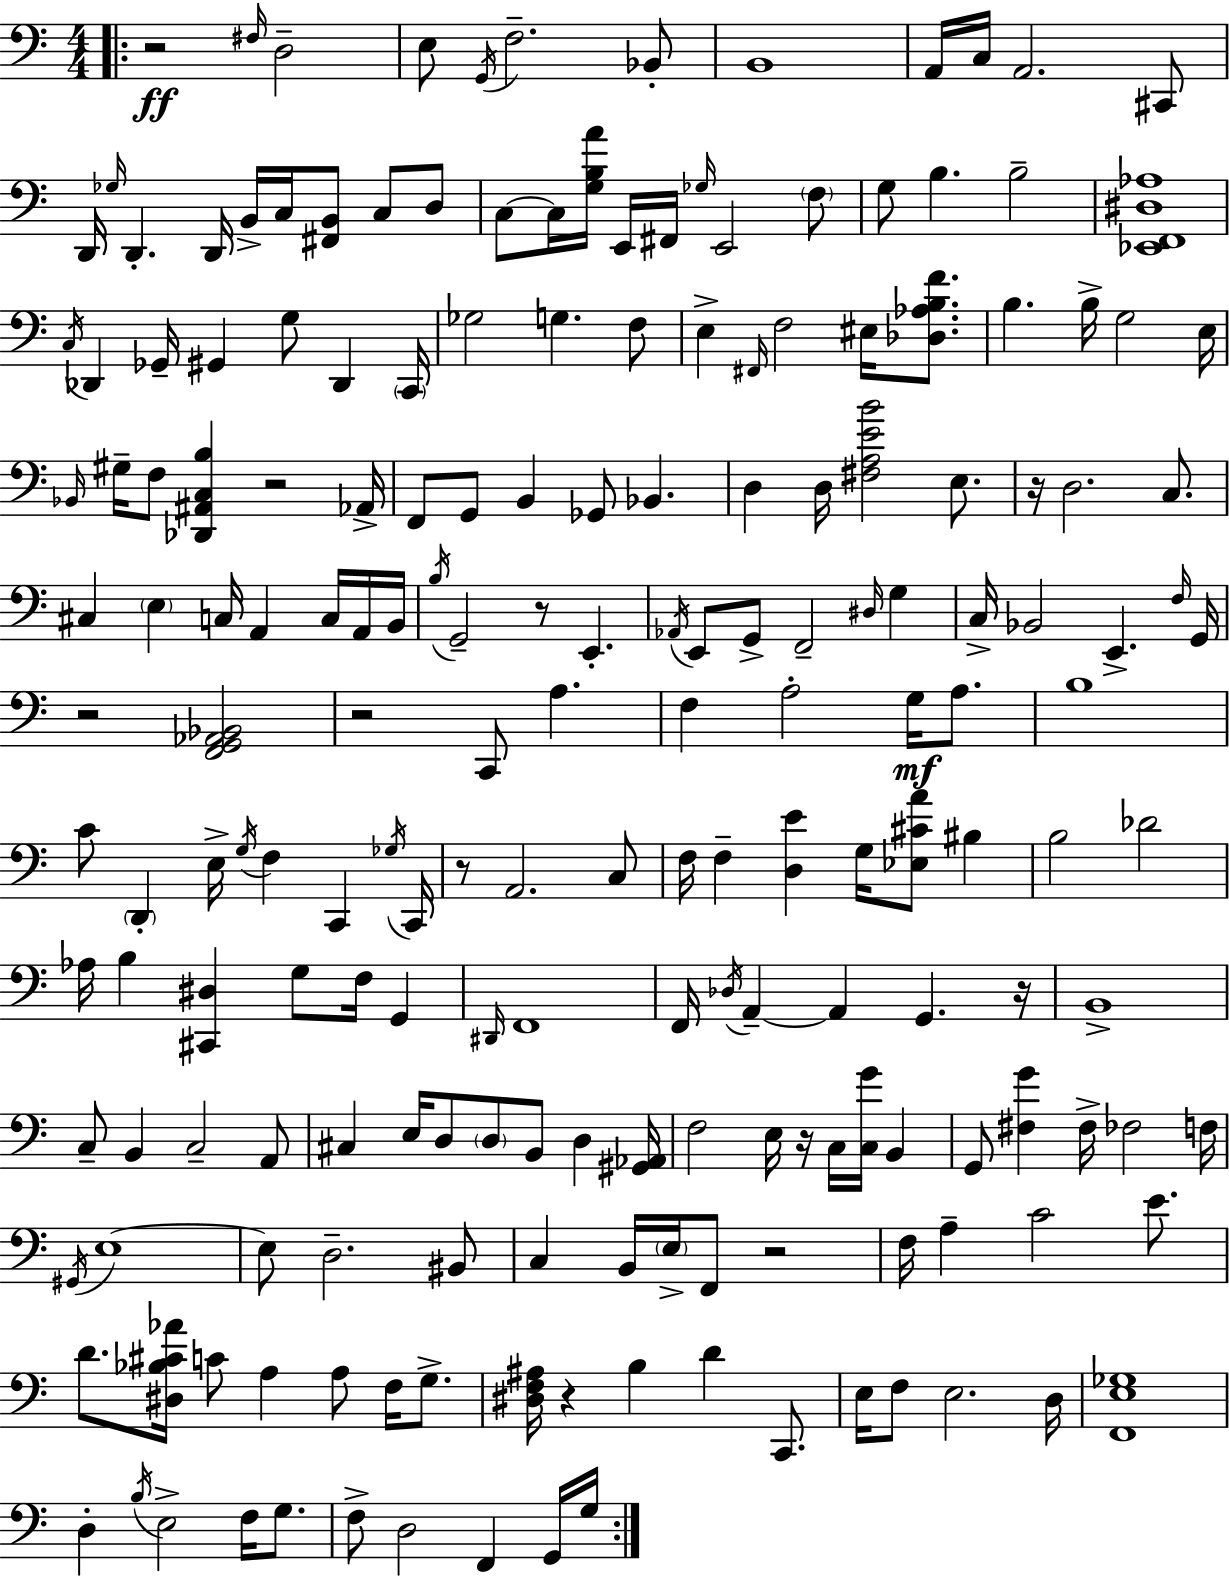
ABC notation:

X:1
T:
M:4/4
L:1/8
K:C clef=bass
|: !ff!z4 {^F,/2} !tenuto!D,4 | E, {/G,,/2} !tenuto!F,6 ._B,, | B,,8 | A,,/2 C,/2 A,,6 ^C,, |
D,,/2 {_G,/2} .D,,3 D,,/2 !accent!B,,/2 C,/2 [^F,,B,,] C, D, | C,- C,/2 [G,B,A]/2 E,,/2 ^F,,/2 {_G,/2} E,,4 =F, | G, B,3 !tenuto!B,4 | [_E,,F,,^D,_A,]8 |
{/C,/2} _D,,2 !tenuto!_G,,/2 ^G,,2 =G, _D,,2 C,,/2 | _G,4 =G,3 F, | !accent!E,2 {^F,,/2} =F,4 ^E,/2 [_D,_A,B,=F]3/2 | B,3 !accent!B,/2 G,4 E,/2 |
{_B,,/2} !tenuto!^G,/2 F, [_D,,^A,,C,=B,]2 z4 !accent!_A,,/2 | F,, G,, B,,2 _G,, _B,,3 | D,2 D,/2 [^F,A,EB]4 E,3/2 | z/2 D,6 C,3/2 |
^C,2 E,2 =C,/2 A,,2 =C,/2 A,,/2 B,,/2 | {/B,/2} !tenuto!G,,4 z .E,,3 | {/_A,,/2} E,, !accent!G,, !tenuto!F,,4 {^D,/2} G,2 | !accent!C,/2 _B,,4 !accent!E,,3 {F,/2} G,,/2 |
z4 [F,,G,,_A,,_B,,]4 | z4 C,, A,3 | F,2 .A,4 !mf!G,/2 A,3/2 | B,8 |
C .D,,2 !accent!E,/2 {/G,/2} F,2 C,,2 {/_G,/2} C,,/2 | z A,,6 C, | F,/2 !tenuto!F,2 [D,E]2 G,/2 [_E,^CA] ^B,2 | B,4 _D4 |
_A,/2 B,2 [^C,,^D,]2 G, F,/2 G,,2 | {^D,,/2} F,,8 | F,,/2 {/_D,/2} !tenuto!A,,2- A,,2 G,,3 z/2 | !accent!B,,8 |
!tenuto!C, B,,2 !tenuto!C,4 A,, | ^C,2 E,/2 D, D, B,, D,2 [^G,,_A,,]/2 | F,4 E,/2 z/2 C,/2 [C,G]/2 B,,2 | G,, [^F,G]2 !accent!^F,/2 _F,4 =F,/2 |
{/^G,,/2} E,8- | E, !tenuto!D,6 ^B,, | C,2 B,,/2 !accent!E,/2 F,, z4 | F,/2 !tenuto!A,2 C4 E3/2 |
D3/2 [^D,_B,^C_A]/2 =C =A,2 =A, F,/2 !accent!G,3/2 | [^D,F,^A,]/2 z2 B,2 =D2 C,,3/2 | E,/2 F, E,6 D,/2 | [F,,E,_G,]8 |
.D,2 {/B,/2} !accent!E,4 F,/2 G,3/2 | !accent!F, D,4 F,,2 G,,/2 G,/2 :|